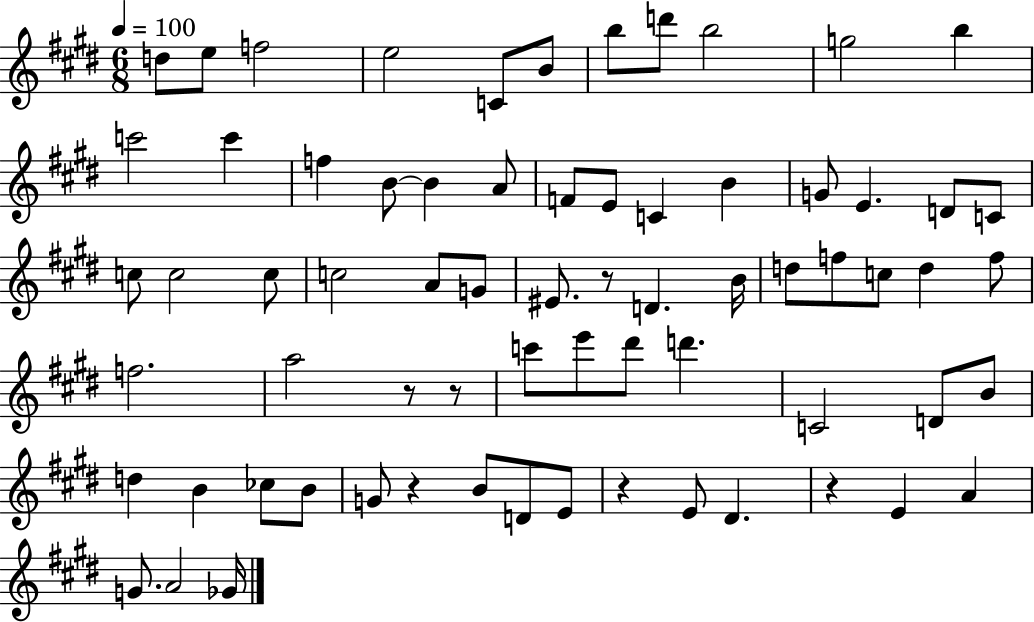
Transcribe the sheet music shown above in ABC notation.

X:1
T:
M:6/8
L:1/8
Q:1/4=100
K:E
=d e =f4 | e4 =C B | b =d' b4 | =g4 b2 |
=c'4 =c'2 | =f2 B- B2 A | =F E =C2 B2 | =G E3 =D =C |
=c =c4 =c | =c4 A =G | ^E3/2 z =D3 B/2 | =d =f =c =d2 =f |
=f6 | a4 z z | =c' e' d' =d'3 | =C4 =D B |
=d2 B2 _c B | =G z2 B =D E | z2 E D3 | z2 E2 A2 |
=G3/2 A4 _G/2 |]